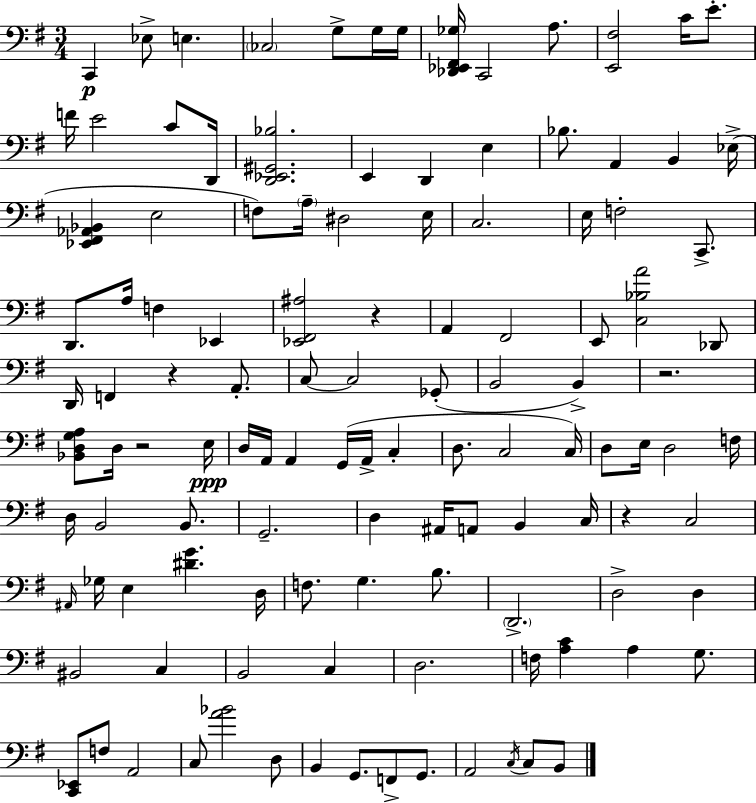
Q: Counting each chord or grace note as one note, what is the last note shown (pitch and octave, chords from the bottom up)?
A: B2